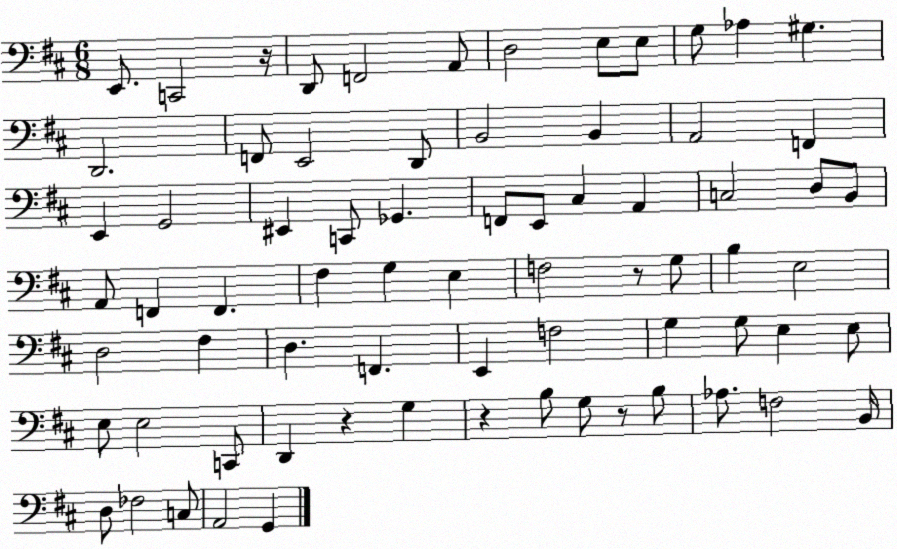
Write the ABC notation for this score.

X:1
T:
M:6/8
L:1/8
K:D clef=bass
E,,3/2 =C,,4 z/2 | D,, =F,,4 A,, | D,4 E, E, | G, _A,2 ^G,3 |
D,,6 | =F,, E,,4 D,, | B,,4 B,,2 | A,,4 =F,,2 |
E,,2 G,,4 | ^E,,2 =C,, _G,,3 | =F,, E,, C,2 A,,2 | =C,4 D, B,, |
A,, =F,,2 =F,,3 | F,2 G,2 E,2 | =F,4 z G, | B,2 E,4 |
D,4 F,2 | D,3 =F,,3 | E,,2 =F,4 | G,2 G, E,2 E, |
E, E,4 =C,, | D,,2 z2 G,2 | z2 B, G, z B, | _A,3/2 =F,4 B,,/2 |
D, _F,4 =C, | A,,4 G,,2 |]